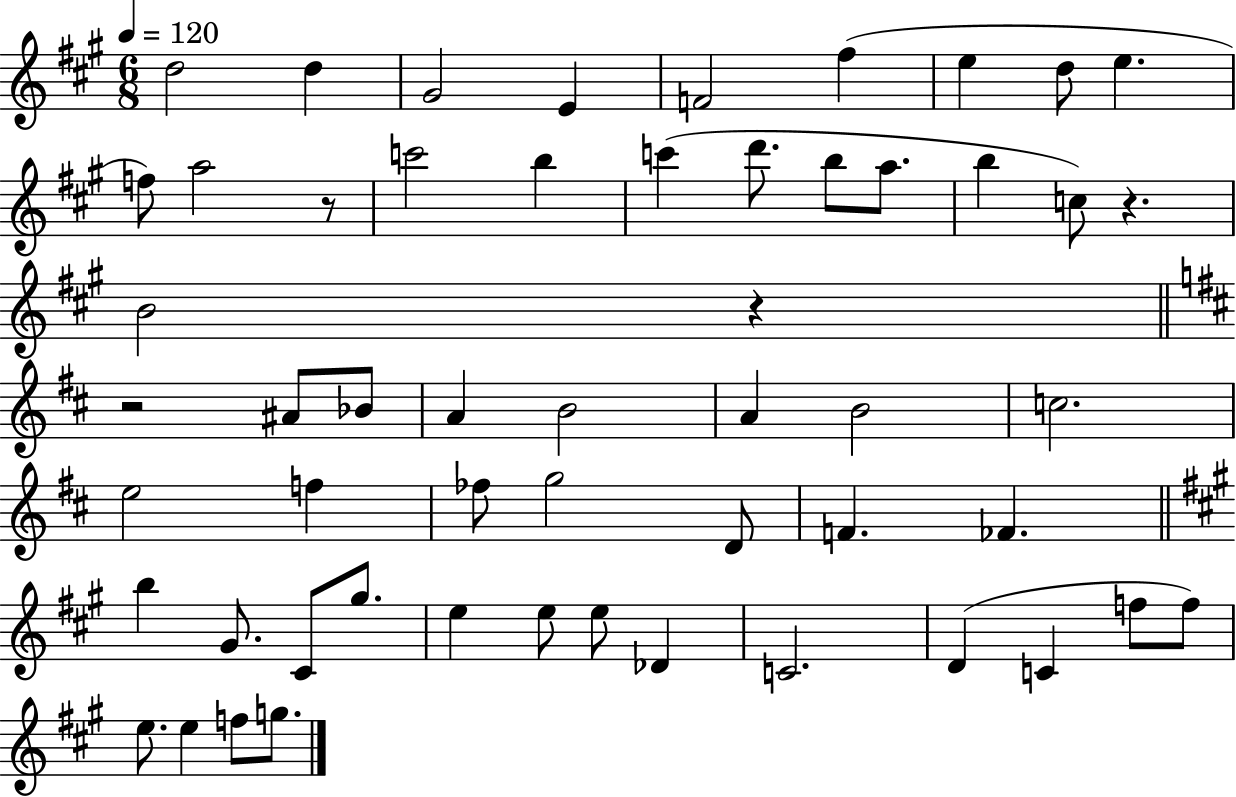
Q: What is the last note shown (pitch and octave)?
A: G5